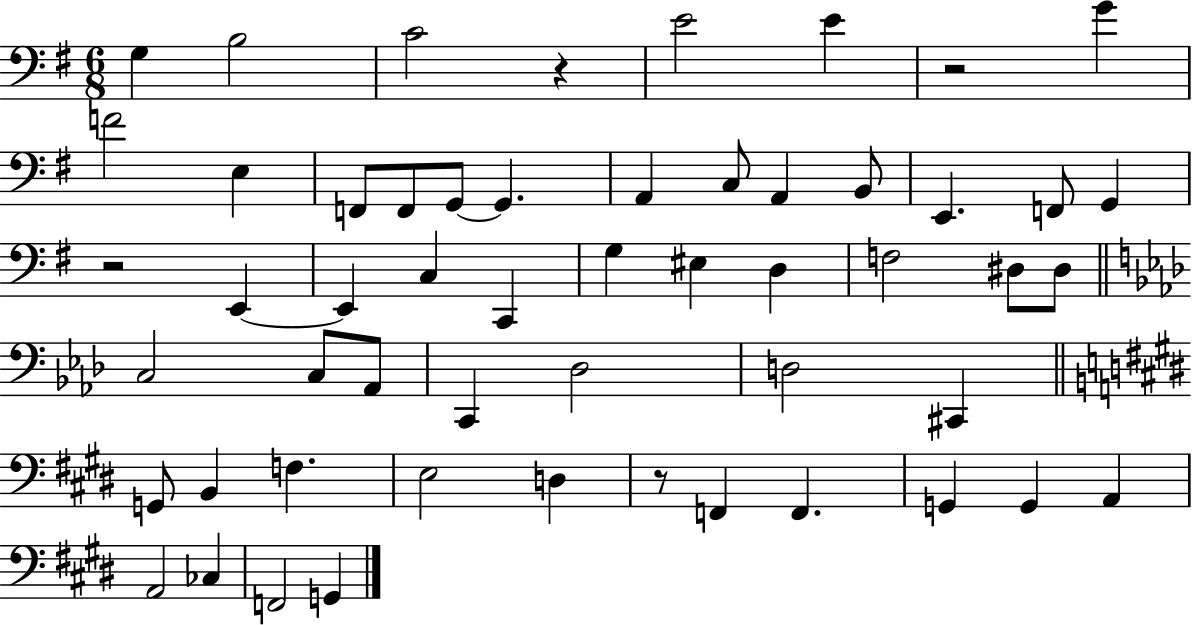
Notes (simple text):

G3/q B3/h C4/h R/q E4/h E4/q R/h G4/q F4/h E3/q F2/e F2/e G2/e G2/q. A2/q C3/e A2/q B2/e E2/q. F2/e G2/q R/h E2/q E2/q C3/q C2/q G3/q E#3/q D3/q F3/h D#3/e D#3/e C3/h C3/e Ab2/e C2/q Db3/h D3/h C#2/q G2/e B2/q F3/q. E3/h D3/q R/e F2/q F2/q. G2/q G2/q A2/q A2/h Cb3/q F2/h G2/q